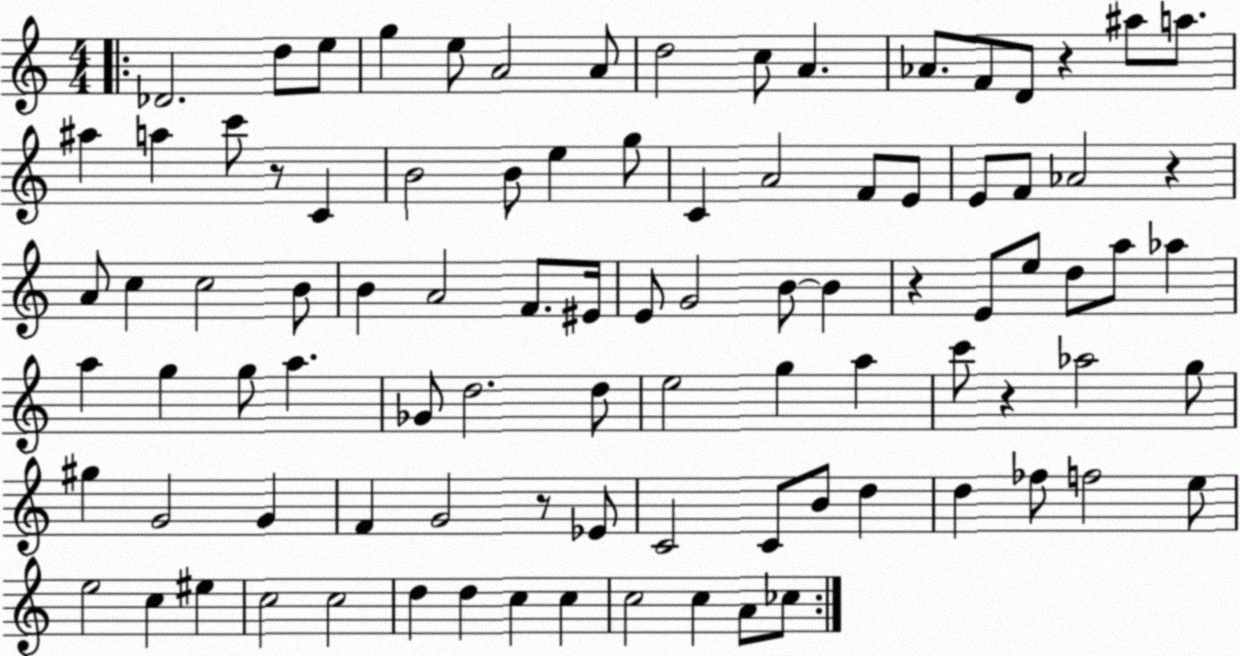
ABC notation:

X:1
T:
M:4/4
L:1/8
K:C
|: _D6 =d e | g2 e A4 A | d4 c A3 | _A3/2 F D z2 ^a =a3/2 |
^a2 =a2 c' z C2 | B4 B e2 g | C2 A4 F E | E F _A4 z2 |
A c2 c4 B | B2 A4 F3/2 ^E/2 | E G4 B- B2 | z2 E e d a _a2 |
a2 g2 g a3 | _G d6 d | e4 g2 a2 | c' z2 _a4 g |
^g2 =G4 =G2 | F2 G4 z _E | C4 C B d2 | d2 _f =f4 e |
e4 c2 ^e2 | c4 c4 | d2 d2 c2 c2 | c4 c2 A _c :|